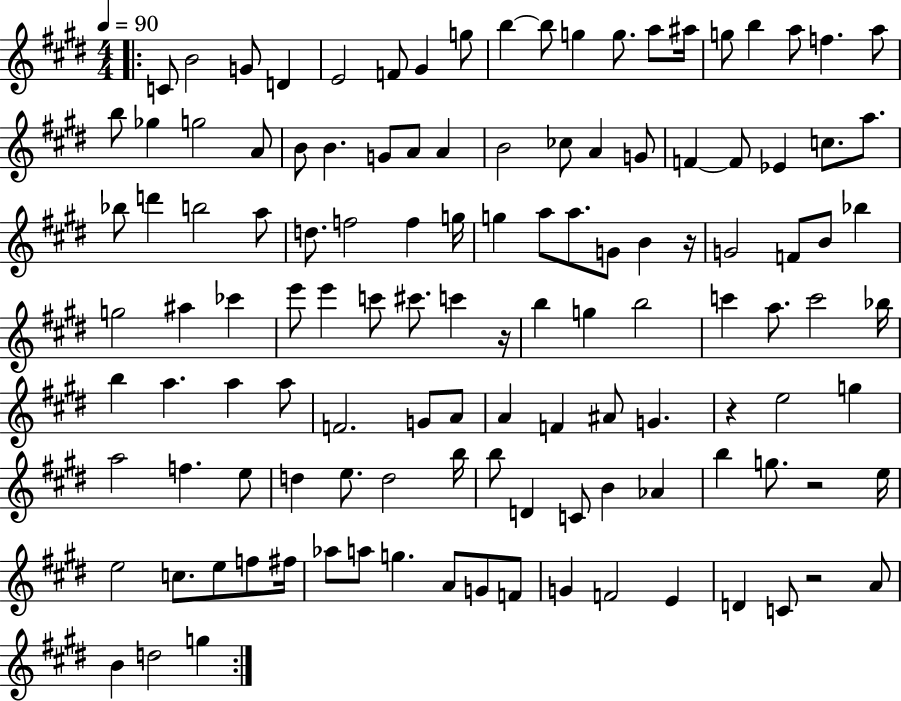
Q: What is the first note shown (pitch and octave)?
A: C4